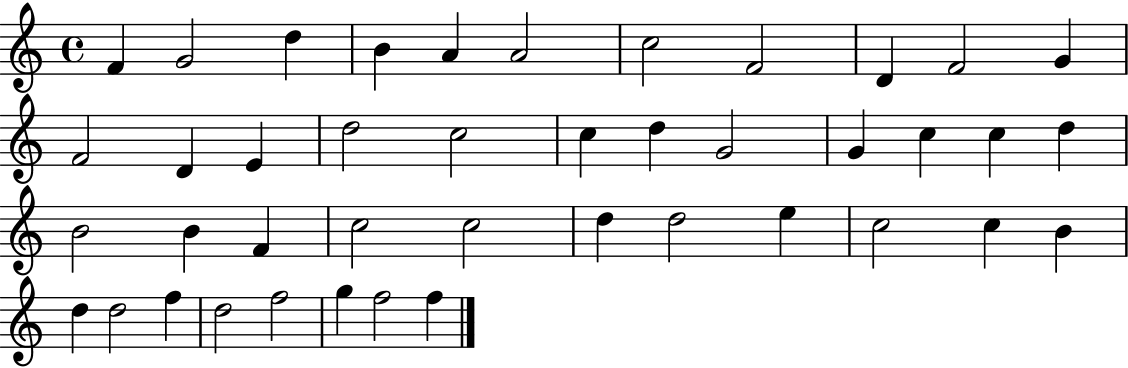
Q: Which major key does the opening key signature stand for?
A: C major